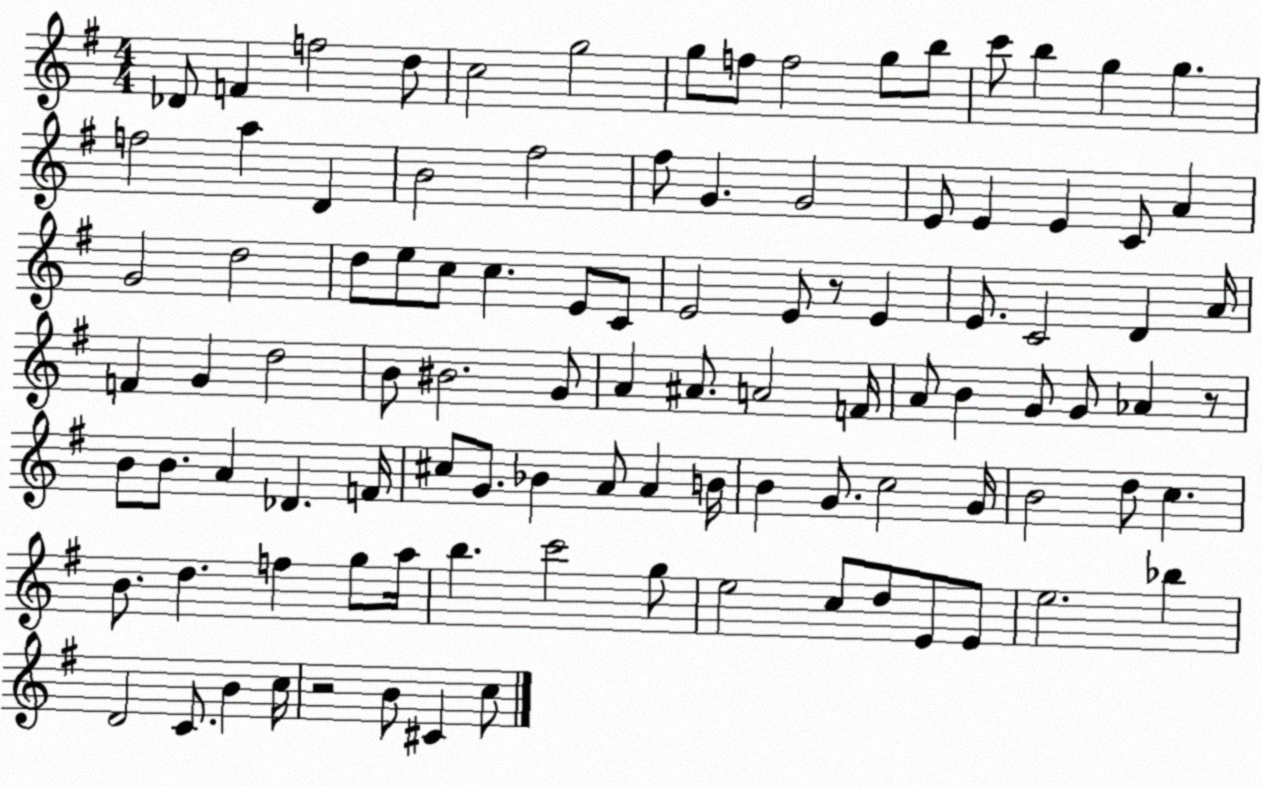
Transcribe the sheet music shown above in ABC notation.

X:1
T:
M:4/4
L:1/8
K:G
_D =F2 =f4 =d | c4 g4 | g =f =f4 g b | c' b2 g2 g3 |
=f4 a2 D2 | B4 f4 | f G3 G4 | E E2 E2 C A2 |
G4 d4 | d e c c3 E C | E4 E z E2 | E3/2 C4 D2 A/2 |
=F2 G2 d4 | B ^B6 G | A2 ^A3/2 =A4 =F/2 | A B2 G G _A2 z |
B B3/2 A2 _D3 =F/2 | ^c G3/2 _B2 A A2 =B/2 | B2 G3/2 c4 G/2 | B4 d c3 |
B3/2 d3 =f2 g a/2 | b3 c'4 g | e4 c d E E | e6 _b2 |
D4 C3/2 B2 c/2 | z4 B ^C2 =c |]